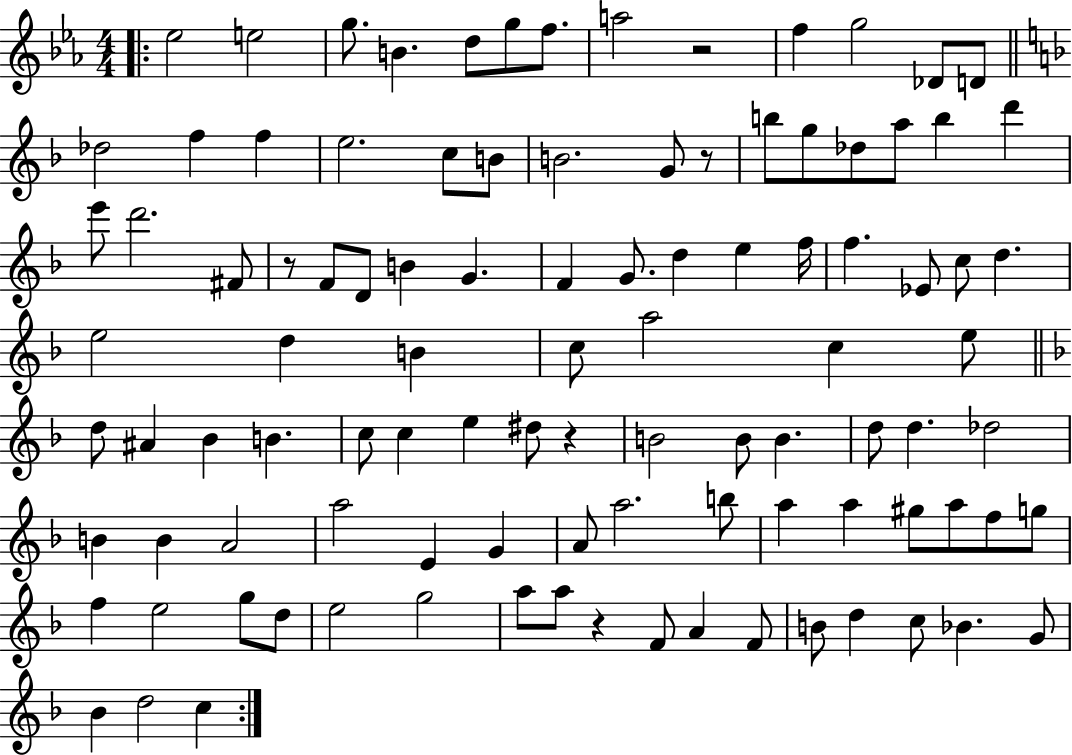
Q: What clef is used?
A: treble